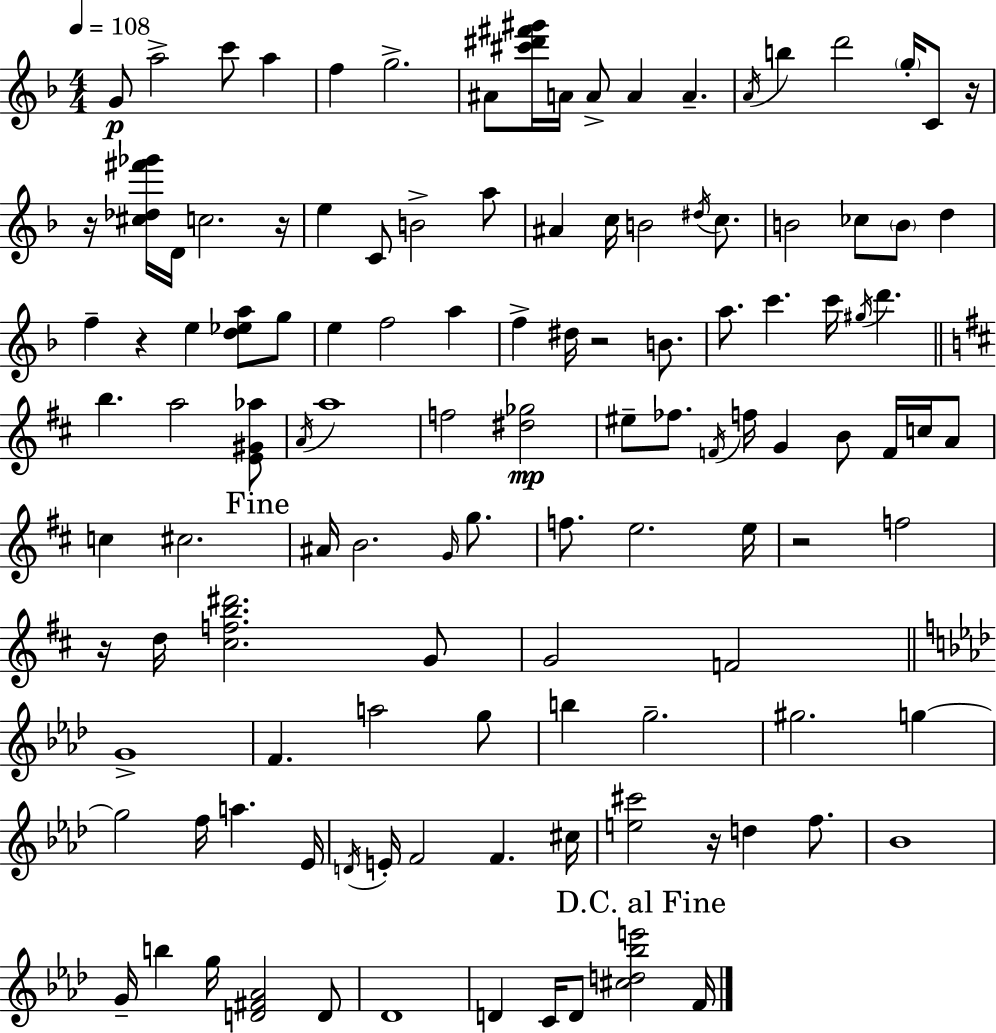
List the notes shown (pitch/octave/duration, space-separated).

G4/e A5/h C6/e A5/q F5/q G5/h. A#4/e [C#6,D#6,F#6,G#6]/s A4/s A4/e A4/q A4/q. {A4/s} B5/q D6/h G5/s C4/e R/s R/s [C#5,Db5,F#6,Gb6]/s D4/s C5/h. R/s E5/q C4/e B4/h A5/e A#4/q C5/s B4/h {D#5/s} C5/e. B4/h Cb5/e B4/e D5/q F5/q R/q E5/q [D5,Eb5,A5]/e G5/e E5/q F5/h A5/q F5/q D#5/s R/h B4/e. A5/e. C6/q. C6/s {G#5/s} D6/q. B5/q. A5/h [E4,G#4,Ab5]/e {A4/s} A5/w F5/h [D#5,Gb5]/h E#5/e Fb5/e. {F4/s} F5/s G4/q B4/e F4/s C5/s A4/e C5/q C#5/h. A#4/s B4/h. {G4/s} G5/e. F5/e. E5/h. E5/s R/h F5/h R/s D5/s [C#5,F5,B5,D#6]/h. G4/e G4/h F4/h G4/w F4/q. A5/h G5/e B5/q G5/h. G#5/h. G5/q G5/h F5/s A5/q. Eb4/s {D4/s} E4/s F4/h F4/q. C#5/s [E5,C#6]/h R/s D5/q F5/e. Bb4/w G4/s B5/q G5/s [D4,F#4,Ab4]/h D4/e Db4/w D4/q C4/s D4/e [C#5,D5,Bb5,E6]/h F4/s